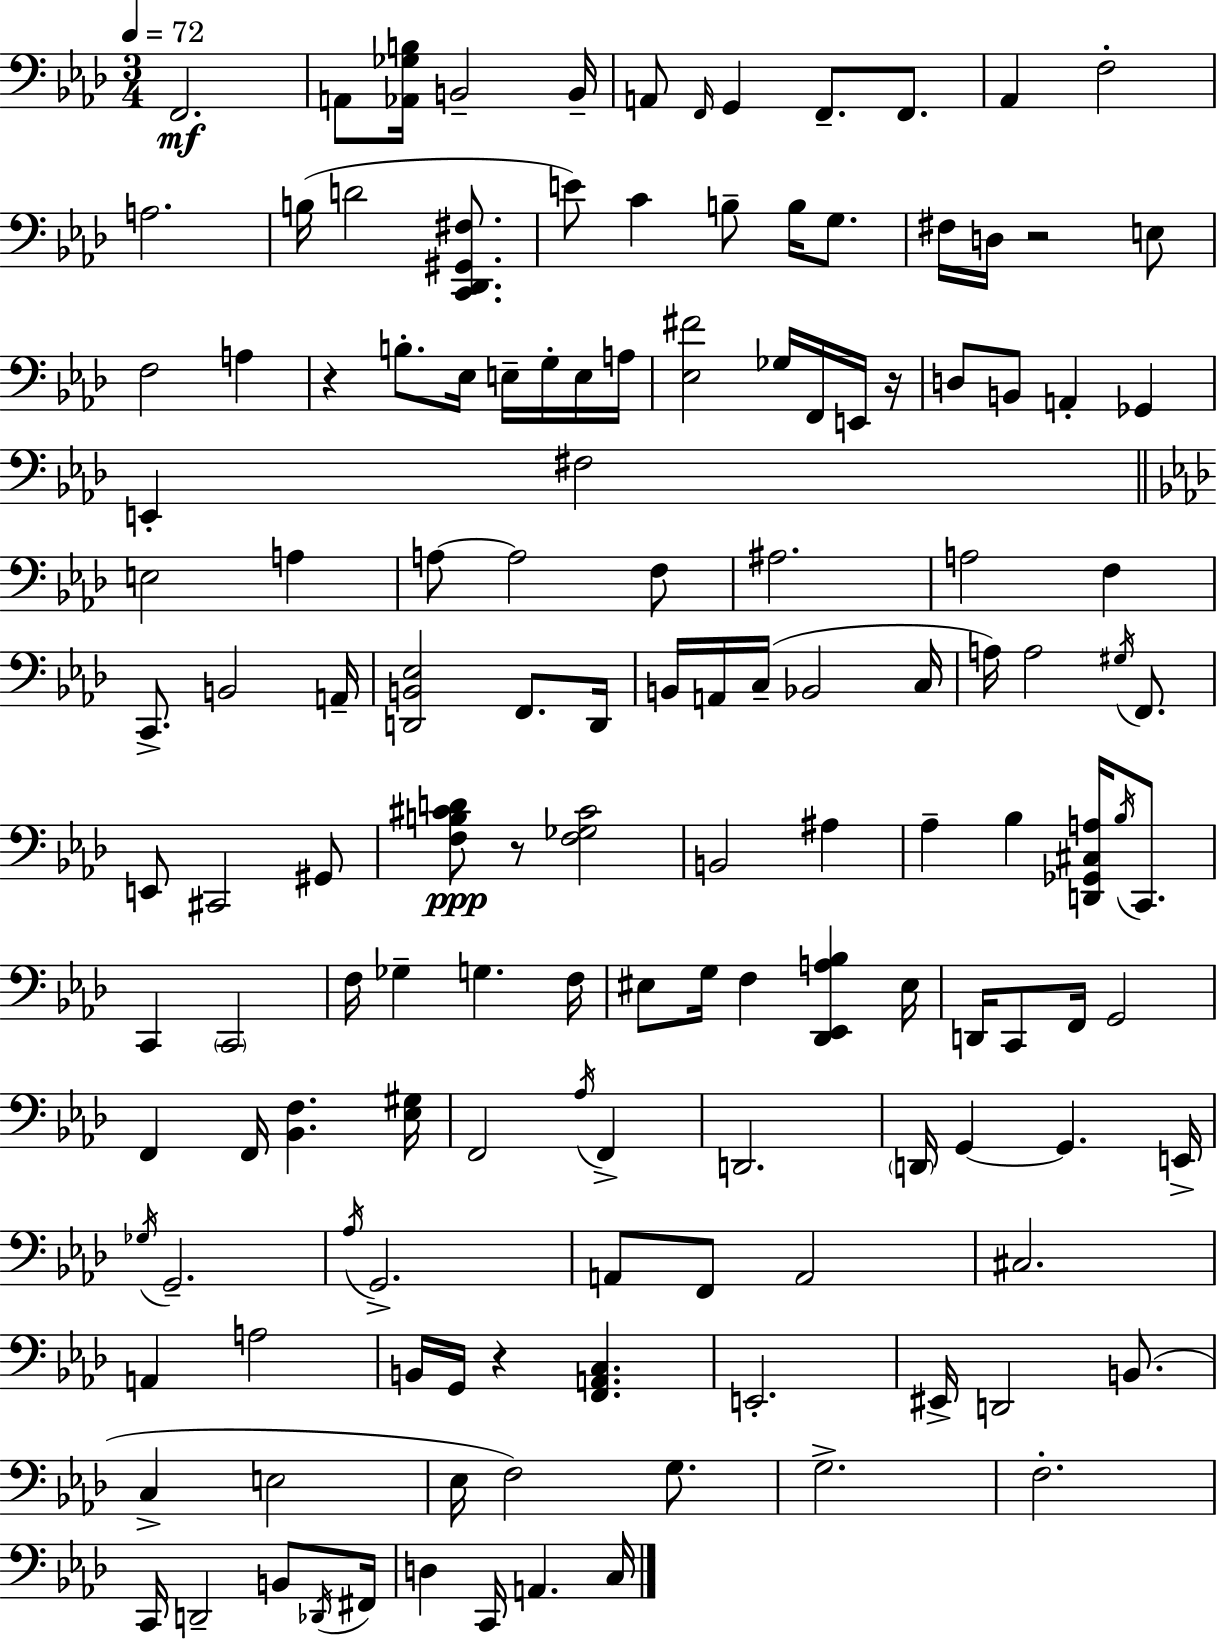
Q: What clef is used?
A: bass